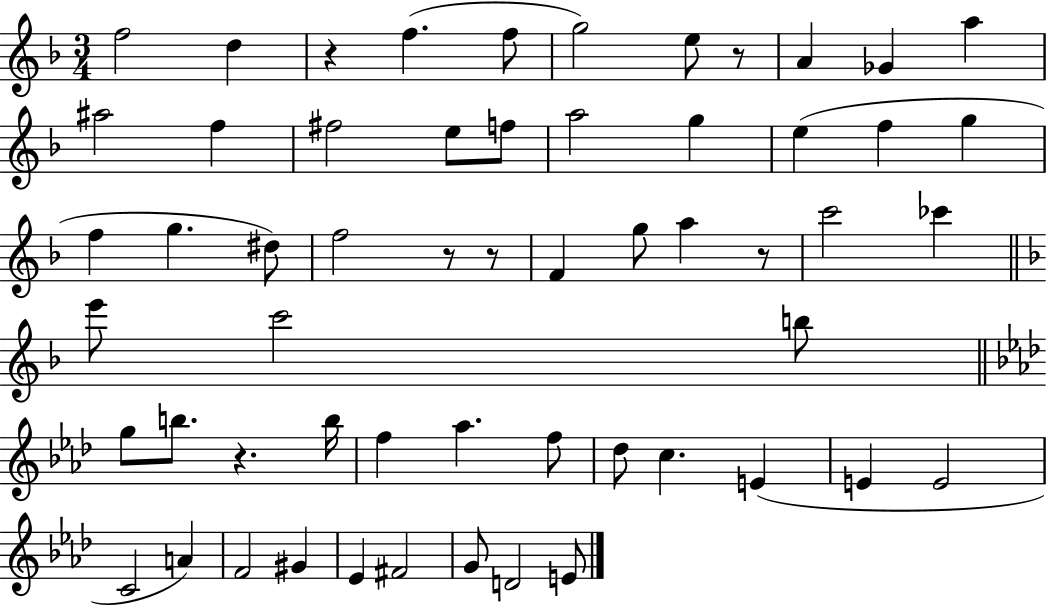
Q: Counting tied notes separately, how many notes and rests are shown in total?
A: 57